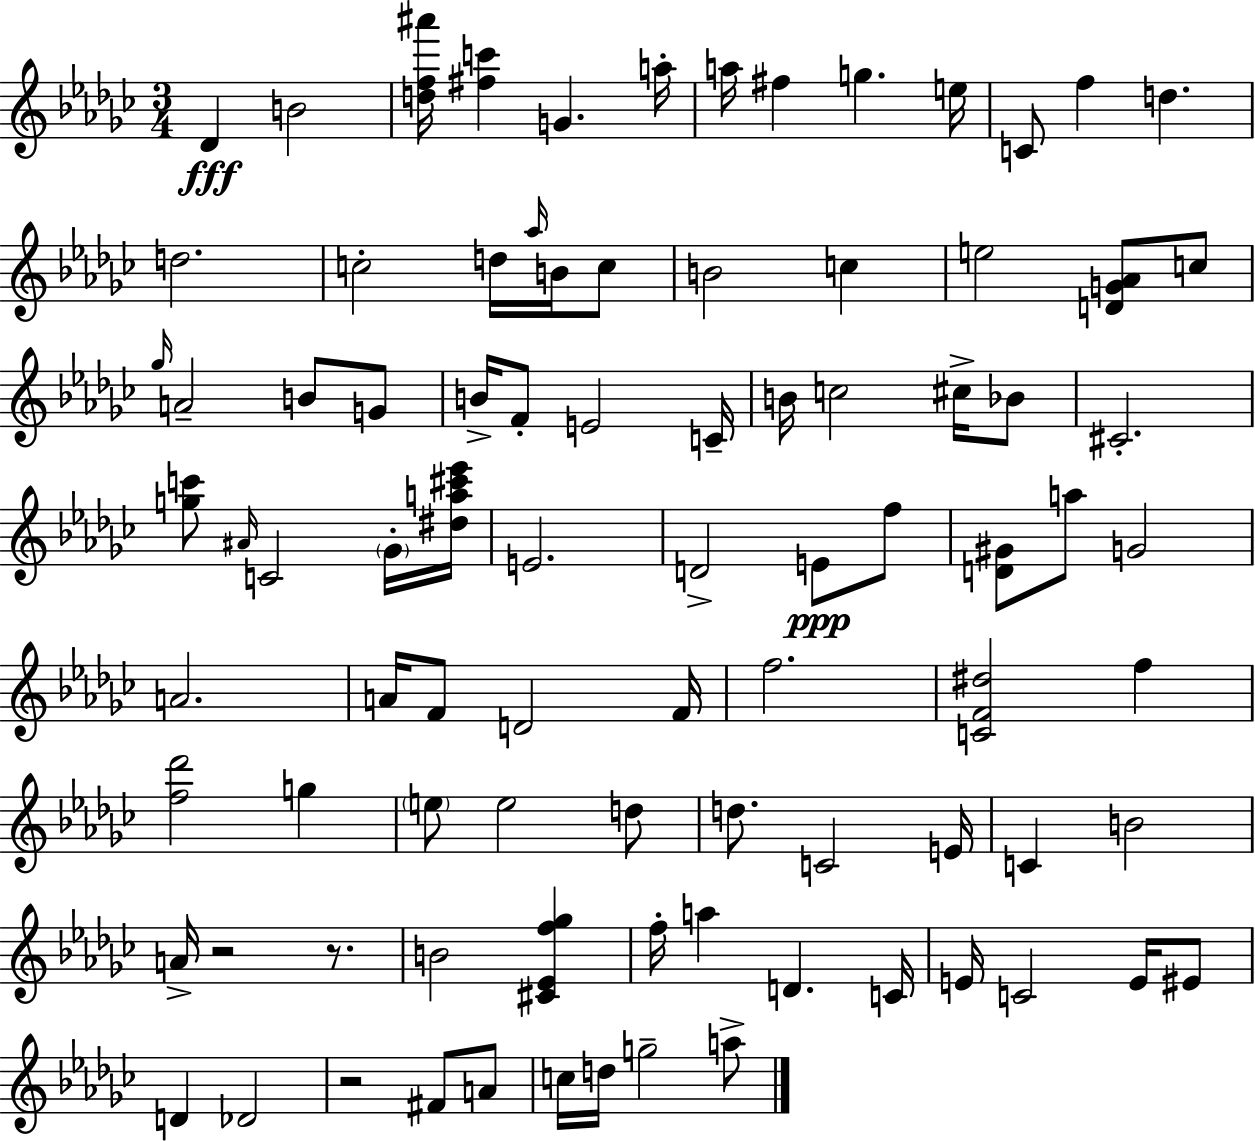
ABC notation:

X:1
T:
M:3/4
L:1/8
K:Ebm
!fff!D2 =B4 | [=df^a']/2 [^f=c']2 =G3 .=a/2 | =a/2 ^f2 =g3 =e/2 | =C f2 =d3 |
=d6 | .=c4 =d/2 {a/2} =B/2 =c | =B4 =c2 | =e4 [=D=GA] =c |
{g/2} !tenuto!=A4 =B =G | !accent!=B/2 .F =E4 !tenuto!=C/2 | =B/2 =c4 !accent!^c/2 _B | .^C6 |
[=g=c'] {^A/2} =C4 ._G/2 [^d=a^c'e']/2 | =E6 | !accent!=D4 !ppp!=E f | [=D^G] =a =G4 |
=A6 | =A/2 F =D4 F/2 | f6 | [=CF^d]4 f2 |
[fd']4 =g2 | =e =e4 =d | =d3/2 =C4 =E/2 | =C2 =B4 |
!accent!=A/2 z4 z3/2 | =B4 [^CEfg]2 | .f/2 =a2 =D3 =C/2 | =E/2 =C4 =E/2 ^E |
=D2 _D4 | z4 ^F =A | =c/2 =d/2 !tenuto!=g4 !accent!=a |]